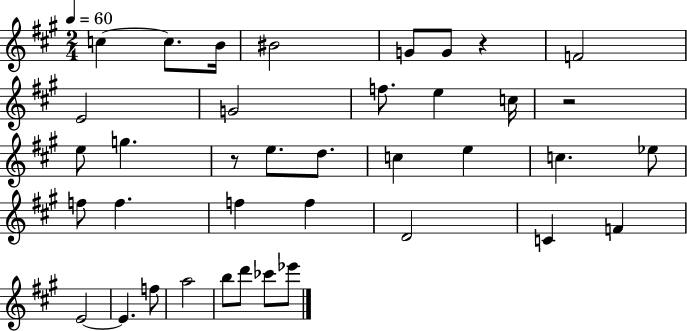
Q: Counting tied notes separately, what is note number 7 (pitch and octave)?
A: F4